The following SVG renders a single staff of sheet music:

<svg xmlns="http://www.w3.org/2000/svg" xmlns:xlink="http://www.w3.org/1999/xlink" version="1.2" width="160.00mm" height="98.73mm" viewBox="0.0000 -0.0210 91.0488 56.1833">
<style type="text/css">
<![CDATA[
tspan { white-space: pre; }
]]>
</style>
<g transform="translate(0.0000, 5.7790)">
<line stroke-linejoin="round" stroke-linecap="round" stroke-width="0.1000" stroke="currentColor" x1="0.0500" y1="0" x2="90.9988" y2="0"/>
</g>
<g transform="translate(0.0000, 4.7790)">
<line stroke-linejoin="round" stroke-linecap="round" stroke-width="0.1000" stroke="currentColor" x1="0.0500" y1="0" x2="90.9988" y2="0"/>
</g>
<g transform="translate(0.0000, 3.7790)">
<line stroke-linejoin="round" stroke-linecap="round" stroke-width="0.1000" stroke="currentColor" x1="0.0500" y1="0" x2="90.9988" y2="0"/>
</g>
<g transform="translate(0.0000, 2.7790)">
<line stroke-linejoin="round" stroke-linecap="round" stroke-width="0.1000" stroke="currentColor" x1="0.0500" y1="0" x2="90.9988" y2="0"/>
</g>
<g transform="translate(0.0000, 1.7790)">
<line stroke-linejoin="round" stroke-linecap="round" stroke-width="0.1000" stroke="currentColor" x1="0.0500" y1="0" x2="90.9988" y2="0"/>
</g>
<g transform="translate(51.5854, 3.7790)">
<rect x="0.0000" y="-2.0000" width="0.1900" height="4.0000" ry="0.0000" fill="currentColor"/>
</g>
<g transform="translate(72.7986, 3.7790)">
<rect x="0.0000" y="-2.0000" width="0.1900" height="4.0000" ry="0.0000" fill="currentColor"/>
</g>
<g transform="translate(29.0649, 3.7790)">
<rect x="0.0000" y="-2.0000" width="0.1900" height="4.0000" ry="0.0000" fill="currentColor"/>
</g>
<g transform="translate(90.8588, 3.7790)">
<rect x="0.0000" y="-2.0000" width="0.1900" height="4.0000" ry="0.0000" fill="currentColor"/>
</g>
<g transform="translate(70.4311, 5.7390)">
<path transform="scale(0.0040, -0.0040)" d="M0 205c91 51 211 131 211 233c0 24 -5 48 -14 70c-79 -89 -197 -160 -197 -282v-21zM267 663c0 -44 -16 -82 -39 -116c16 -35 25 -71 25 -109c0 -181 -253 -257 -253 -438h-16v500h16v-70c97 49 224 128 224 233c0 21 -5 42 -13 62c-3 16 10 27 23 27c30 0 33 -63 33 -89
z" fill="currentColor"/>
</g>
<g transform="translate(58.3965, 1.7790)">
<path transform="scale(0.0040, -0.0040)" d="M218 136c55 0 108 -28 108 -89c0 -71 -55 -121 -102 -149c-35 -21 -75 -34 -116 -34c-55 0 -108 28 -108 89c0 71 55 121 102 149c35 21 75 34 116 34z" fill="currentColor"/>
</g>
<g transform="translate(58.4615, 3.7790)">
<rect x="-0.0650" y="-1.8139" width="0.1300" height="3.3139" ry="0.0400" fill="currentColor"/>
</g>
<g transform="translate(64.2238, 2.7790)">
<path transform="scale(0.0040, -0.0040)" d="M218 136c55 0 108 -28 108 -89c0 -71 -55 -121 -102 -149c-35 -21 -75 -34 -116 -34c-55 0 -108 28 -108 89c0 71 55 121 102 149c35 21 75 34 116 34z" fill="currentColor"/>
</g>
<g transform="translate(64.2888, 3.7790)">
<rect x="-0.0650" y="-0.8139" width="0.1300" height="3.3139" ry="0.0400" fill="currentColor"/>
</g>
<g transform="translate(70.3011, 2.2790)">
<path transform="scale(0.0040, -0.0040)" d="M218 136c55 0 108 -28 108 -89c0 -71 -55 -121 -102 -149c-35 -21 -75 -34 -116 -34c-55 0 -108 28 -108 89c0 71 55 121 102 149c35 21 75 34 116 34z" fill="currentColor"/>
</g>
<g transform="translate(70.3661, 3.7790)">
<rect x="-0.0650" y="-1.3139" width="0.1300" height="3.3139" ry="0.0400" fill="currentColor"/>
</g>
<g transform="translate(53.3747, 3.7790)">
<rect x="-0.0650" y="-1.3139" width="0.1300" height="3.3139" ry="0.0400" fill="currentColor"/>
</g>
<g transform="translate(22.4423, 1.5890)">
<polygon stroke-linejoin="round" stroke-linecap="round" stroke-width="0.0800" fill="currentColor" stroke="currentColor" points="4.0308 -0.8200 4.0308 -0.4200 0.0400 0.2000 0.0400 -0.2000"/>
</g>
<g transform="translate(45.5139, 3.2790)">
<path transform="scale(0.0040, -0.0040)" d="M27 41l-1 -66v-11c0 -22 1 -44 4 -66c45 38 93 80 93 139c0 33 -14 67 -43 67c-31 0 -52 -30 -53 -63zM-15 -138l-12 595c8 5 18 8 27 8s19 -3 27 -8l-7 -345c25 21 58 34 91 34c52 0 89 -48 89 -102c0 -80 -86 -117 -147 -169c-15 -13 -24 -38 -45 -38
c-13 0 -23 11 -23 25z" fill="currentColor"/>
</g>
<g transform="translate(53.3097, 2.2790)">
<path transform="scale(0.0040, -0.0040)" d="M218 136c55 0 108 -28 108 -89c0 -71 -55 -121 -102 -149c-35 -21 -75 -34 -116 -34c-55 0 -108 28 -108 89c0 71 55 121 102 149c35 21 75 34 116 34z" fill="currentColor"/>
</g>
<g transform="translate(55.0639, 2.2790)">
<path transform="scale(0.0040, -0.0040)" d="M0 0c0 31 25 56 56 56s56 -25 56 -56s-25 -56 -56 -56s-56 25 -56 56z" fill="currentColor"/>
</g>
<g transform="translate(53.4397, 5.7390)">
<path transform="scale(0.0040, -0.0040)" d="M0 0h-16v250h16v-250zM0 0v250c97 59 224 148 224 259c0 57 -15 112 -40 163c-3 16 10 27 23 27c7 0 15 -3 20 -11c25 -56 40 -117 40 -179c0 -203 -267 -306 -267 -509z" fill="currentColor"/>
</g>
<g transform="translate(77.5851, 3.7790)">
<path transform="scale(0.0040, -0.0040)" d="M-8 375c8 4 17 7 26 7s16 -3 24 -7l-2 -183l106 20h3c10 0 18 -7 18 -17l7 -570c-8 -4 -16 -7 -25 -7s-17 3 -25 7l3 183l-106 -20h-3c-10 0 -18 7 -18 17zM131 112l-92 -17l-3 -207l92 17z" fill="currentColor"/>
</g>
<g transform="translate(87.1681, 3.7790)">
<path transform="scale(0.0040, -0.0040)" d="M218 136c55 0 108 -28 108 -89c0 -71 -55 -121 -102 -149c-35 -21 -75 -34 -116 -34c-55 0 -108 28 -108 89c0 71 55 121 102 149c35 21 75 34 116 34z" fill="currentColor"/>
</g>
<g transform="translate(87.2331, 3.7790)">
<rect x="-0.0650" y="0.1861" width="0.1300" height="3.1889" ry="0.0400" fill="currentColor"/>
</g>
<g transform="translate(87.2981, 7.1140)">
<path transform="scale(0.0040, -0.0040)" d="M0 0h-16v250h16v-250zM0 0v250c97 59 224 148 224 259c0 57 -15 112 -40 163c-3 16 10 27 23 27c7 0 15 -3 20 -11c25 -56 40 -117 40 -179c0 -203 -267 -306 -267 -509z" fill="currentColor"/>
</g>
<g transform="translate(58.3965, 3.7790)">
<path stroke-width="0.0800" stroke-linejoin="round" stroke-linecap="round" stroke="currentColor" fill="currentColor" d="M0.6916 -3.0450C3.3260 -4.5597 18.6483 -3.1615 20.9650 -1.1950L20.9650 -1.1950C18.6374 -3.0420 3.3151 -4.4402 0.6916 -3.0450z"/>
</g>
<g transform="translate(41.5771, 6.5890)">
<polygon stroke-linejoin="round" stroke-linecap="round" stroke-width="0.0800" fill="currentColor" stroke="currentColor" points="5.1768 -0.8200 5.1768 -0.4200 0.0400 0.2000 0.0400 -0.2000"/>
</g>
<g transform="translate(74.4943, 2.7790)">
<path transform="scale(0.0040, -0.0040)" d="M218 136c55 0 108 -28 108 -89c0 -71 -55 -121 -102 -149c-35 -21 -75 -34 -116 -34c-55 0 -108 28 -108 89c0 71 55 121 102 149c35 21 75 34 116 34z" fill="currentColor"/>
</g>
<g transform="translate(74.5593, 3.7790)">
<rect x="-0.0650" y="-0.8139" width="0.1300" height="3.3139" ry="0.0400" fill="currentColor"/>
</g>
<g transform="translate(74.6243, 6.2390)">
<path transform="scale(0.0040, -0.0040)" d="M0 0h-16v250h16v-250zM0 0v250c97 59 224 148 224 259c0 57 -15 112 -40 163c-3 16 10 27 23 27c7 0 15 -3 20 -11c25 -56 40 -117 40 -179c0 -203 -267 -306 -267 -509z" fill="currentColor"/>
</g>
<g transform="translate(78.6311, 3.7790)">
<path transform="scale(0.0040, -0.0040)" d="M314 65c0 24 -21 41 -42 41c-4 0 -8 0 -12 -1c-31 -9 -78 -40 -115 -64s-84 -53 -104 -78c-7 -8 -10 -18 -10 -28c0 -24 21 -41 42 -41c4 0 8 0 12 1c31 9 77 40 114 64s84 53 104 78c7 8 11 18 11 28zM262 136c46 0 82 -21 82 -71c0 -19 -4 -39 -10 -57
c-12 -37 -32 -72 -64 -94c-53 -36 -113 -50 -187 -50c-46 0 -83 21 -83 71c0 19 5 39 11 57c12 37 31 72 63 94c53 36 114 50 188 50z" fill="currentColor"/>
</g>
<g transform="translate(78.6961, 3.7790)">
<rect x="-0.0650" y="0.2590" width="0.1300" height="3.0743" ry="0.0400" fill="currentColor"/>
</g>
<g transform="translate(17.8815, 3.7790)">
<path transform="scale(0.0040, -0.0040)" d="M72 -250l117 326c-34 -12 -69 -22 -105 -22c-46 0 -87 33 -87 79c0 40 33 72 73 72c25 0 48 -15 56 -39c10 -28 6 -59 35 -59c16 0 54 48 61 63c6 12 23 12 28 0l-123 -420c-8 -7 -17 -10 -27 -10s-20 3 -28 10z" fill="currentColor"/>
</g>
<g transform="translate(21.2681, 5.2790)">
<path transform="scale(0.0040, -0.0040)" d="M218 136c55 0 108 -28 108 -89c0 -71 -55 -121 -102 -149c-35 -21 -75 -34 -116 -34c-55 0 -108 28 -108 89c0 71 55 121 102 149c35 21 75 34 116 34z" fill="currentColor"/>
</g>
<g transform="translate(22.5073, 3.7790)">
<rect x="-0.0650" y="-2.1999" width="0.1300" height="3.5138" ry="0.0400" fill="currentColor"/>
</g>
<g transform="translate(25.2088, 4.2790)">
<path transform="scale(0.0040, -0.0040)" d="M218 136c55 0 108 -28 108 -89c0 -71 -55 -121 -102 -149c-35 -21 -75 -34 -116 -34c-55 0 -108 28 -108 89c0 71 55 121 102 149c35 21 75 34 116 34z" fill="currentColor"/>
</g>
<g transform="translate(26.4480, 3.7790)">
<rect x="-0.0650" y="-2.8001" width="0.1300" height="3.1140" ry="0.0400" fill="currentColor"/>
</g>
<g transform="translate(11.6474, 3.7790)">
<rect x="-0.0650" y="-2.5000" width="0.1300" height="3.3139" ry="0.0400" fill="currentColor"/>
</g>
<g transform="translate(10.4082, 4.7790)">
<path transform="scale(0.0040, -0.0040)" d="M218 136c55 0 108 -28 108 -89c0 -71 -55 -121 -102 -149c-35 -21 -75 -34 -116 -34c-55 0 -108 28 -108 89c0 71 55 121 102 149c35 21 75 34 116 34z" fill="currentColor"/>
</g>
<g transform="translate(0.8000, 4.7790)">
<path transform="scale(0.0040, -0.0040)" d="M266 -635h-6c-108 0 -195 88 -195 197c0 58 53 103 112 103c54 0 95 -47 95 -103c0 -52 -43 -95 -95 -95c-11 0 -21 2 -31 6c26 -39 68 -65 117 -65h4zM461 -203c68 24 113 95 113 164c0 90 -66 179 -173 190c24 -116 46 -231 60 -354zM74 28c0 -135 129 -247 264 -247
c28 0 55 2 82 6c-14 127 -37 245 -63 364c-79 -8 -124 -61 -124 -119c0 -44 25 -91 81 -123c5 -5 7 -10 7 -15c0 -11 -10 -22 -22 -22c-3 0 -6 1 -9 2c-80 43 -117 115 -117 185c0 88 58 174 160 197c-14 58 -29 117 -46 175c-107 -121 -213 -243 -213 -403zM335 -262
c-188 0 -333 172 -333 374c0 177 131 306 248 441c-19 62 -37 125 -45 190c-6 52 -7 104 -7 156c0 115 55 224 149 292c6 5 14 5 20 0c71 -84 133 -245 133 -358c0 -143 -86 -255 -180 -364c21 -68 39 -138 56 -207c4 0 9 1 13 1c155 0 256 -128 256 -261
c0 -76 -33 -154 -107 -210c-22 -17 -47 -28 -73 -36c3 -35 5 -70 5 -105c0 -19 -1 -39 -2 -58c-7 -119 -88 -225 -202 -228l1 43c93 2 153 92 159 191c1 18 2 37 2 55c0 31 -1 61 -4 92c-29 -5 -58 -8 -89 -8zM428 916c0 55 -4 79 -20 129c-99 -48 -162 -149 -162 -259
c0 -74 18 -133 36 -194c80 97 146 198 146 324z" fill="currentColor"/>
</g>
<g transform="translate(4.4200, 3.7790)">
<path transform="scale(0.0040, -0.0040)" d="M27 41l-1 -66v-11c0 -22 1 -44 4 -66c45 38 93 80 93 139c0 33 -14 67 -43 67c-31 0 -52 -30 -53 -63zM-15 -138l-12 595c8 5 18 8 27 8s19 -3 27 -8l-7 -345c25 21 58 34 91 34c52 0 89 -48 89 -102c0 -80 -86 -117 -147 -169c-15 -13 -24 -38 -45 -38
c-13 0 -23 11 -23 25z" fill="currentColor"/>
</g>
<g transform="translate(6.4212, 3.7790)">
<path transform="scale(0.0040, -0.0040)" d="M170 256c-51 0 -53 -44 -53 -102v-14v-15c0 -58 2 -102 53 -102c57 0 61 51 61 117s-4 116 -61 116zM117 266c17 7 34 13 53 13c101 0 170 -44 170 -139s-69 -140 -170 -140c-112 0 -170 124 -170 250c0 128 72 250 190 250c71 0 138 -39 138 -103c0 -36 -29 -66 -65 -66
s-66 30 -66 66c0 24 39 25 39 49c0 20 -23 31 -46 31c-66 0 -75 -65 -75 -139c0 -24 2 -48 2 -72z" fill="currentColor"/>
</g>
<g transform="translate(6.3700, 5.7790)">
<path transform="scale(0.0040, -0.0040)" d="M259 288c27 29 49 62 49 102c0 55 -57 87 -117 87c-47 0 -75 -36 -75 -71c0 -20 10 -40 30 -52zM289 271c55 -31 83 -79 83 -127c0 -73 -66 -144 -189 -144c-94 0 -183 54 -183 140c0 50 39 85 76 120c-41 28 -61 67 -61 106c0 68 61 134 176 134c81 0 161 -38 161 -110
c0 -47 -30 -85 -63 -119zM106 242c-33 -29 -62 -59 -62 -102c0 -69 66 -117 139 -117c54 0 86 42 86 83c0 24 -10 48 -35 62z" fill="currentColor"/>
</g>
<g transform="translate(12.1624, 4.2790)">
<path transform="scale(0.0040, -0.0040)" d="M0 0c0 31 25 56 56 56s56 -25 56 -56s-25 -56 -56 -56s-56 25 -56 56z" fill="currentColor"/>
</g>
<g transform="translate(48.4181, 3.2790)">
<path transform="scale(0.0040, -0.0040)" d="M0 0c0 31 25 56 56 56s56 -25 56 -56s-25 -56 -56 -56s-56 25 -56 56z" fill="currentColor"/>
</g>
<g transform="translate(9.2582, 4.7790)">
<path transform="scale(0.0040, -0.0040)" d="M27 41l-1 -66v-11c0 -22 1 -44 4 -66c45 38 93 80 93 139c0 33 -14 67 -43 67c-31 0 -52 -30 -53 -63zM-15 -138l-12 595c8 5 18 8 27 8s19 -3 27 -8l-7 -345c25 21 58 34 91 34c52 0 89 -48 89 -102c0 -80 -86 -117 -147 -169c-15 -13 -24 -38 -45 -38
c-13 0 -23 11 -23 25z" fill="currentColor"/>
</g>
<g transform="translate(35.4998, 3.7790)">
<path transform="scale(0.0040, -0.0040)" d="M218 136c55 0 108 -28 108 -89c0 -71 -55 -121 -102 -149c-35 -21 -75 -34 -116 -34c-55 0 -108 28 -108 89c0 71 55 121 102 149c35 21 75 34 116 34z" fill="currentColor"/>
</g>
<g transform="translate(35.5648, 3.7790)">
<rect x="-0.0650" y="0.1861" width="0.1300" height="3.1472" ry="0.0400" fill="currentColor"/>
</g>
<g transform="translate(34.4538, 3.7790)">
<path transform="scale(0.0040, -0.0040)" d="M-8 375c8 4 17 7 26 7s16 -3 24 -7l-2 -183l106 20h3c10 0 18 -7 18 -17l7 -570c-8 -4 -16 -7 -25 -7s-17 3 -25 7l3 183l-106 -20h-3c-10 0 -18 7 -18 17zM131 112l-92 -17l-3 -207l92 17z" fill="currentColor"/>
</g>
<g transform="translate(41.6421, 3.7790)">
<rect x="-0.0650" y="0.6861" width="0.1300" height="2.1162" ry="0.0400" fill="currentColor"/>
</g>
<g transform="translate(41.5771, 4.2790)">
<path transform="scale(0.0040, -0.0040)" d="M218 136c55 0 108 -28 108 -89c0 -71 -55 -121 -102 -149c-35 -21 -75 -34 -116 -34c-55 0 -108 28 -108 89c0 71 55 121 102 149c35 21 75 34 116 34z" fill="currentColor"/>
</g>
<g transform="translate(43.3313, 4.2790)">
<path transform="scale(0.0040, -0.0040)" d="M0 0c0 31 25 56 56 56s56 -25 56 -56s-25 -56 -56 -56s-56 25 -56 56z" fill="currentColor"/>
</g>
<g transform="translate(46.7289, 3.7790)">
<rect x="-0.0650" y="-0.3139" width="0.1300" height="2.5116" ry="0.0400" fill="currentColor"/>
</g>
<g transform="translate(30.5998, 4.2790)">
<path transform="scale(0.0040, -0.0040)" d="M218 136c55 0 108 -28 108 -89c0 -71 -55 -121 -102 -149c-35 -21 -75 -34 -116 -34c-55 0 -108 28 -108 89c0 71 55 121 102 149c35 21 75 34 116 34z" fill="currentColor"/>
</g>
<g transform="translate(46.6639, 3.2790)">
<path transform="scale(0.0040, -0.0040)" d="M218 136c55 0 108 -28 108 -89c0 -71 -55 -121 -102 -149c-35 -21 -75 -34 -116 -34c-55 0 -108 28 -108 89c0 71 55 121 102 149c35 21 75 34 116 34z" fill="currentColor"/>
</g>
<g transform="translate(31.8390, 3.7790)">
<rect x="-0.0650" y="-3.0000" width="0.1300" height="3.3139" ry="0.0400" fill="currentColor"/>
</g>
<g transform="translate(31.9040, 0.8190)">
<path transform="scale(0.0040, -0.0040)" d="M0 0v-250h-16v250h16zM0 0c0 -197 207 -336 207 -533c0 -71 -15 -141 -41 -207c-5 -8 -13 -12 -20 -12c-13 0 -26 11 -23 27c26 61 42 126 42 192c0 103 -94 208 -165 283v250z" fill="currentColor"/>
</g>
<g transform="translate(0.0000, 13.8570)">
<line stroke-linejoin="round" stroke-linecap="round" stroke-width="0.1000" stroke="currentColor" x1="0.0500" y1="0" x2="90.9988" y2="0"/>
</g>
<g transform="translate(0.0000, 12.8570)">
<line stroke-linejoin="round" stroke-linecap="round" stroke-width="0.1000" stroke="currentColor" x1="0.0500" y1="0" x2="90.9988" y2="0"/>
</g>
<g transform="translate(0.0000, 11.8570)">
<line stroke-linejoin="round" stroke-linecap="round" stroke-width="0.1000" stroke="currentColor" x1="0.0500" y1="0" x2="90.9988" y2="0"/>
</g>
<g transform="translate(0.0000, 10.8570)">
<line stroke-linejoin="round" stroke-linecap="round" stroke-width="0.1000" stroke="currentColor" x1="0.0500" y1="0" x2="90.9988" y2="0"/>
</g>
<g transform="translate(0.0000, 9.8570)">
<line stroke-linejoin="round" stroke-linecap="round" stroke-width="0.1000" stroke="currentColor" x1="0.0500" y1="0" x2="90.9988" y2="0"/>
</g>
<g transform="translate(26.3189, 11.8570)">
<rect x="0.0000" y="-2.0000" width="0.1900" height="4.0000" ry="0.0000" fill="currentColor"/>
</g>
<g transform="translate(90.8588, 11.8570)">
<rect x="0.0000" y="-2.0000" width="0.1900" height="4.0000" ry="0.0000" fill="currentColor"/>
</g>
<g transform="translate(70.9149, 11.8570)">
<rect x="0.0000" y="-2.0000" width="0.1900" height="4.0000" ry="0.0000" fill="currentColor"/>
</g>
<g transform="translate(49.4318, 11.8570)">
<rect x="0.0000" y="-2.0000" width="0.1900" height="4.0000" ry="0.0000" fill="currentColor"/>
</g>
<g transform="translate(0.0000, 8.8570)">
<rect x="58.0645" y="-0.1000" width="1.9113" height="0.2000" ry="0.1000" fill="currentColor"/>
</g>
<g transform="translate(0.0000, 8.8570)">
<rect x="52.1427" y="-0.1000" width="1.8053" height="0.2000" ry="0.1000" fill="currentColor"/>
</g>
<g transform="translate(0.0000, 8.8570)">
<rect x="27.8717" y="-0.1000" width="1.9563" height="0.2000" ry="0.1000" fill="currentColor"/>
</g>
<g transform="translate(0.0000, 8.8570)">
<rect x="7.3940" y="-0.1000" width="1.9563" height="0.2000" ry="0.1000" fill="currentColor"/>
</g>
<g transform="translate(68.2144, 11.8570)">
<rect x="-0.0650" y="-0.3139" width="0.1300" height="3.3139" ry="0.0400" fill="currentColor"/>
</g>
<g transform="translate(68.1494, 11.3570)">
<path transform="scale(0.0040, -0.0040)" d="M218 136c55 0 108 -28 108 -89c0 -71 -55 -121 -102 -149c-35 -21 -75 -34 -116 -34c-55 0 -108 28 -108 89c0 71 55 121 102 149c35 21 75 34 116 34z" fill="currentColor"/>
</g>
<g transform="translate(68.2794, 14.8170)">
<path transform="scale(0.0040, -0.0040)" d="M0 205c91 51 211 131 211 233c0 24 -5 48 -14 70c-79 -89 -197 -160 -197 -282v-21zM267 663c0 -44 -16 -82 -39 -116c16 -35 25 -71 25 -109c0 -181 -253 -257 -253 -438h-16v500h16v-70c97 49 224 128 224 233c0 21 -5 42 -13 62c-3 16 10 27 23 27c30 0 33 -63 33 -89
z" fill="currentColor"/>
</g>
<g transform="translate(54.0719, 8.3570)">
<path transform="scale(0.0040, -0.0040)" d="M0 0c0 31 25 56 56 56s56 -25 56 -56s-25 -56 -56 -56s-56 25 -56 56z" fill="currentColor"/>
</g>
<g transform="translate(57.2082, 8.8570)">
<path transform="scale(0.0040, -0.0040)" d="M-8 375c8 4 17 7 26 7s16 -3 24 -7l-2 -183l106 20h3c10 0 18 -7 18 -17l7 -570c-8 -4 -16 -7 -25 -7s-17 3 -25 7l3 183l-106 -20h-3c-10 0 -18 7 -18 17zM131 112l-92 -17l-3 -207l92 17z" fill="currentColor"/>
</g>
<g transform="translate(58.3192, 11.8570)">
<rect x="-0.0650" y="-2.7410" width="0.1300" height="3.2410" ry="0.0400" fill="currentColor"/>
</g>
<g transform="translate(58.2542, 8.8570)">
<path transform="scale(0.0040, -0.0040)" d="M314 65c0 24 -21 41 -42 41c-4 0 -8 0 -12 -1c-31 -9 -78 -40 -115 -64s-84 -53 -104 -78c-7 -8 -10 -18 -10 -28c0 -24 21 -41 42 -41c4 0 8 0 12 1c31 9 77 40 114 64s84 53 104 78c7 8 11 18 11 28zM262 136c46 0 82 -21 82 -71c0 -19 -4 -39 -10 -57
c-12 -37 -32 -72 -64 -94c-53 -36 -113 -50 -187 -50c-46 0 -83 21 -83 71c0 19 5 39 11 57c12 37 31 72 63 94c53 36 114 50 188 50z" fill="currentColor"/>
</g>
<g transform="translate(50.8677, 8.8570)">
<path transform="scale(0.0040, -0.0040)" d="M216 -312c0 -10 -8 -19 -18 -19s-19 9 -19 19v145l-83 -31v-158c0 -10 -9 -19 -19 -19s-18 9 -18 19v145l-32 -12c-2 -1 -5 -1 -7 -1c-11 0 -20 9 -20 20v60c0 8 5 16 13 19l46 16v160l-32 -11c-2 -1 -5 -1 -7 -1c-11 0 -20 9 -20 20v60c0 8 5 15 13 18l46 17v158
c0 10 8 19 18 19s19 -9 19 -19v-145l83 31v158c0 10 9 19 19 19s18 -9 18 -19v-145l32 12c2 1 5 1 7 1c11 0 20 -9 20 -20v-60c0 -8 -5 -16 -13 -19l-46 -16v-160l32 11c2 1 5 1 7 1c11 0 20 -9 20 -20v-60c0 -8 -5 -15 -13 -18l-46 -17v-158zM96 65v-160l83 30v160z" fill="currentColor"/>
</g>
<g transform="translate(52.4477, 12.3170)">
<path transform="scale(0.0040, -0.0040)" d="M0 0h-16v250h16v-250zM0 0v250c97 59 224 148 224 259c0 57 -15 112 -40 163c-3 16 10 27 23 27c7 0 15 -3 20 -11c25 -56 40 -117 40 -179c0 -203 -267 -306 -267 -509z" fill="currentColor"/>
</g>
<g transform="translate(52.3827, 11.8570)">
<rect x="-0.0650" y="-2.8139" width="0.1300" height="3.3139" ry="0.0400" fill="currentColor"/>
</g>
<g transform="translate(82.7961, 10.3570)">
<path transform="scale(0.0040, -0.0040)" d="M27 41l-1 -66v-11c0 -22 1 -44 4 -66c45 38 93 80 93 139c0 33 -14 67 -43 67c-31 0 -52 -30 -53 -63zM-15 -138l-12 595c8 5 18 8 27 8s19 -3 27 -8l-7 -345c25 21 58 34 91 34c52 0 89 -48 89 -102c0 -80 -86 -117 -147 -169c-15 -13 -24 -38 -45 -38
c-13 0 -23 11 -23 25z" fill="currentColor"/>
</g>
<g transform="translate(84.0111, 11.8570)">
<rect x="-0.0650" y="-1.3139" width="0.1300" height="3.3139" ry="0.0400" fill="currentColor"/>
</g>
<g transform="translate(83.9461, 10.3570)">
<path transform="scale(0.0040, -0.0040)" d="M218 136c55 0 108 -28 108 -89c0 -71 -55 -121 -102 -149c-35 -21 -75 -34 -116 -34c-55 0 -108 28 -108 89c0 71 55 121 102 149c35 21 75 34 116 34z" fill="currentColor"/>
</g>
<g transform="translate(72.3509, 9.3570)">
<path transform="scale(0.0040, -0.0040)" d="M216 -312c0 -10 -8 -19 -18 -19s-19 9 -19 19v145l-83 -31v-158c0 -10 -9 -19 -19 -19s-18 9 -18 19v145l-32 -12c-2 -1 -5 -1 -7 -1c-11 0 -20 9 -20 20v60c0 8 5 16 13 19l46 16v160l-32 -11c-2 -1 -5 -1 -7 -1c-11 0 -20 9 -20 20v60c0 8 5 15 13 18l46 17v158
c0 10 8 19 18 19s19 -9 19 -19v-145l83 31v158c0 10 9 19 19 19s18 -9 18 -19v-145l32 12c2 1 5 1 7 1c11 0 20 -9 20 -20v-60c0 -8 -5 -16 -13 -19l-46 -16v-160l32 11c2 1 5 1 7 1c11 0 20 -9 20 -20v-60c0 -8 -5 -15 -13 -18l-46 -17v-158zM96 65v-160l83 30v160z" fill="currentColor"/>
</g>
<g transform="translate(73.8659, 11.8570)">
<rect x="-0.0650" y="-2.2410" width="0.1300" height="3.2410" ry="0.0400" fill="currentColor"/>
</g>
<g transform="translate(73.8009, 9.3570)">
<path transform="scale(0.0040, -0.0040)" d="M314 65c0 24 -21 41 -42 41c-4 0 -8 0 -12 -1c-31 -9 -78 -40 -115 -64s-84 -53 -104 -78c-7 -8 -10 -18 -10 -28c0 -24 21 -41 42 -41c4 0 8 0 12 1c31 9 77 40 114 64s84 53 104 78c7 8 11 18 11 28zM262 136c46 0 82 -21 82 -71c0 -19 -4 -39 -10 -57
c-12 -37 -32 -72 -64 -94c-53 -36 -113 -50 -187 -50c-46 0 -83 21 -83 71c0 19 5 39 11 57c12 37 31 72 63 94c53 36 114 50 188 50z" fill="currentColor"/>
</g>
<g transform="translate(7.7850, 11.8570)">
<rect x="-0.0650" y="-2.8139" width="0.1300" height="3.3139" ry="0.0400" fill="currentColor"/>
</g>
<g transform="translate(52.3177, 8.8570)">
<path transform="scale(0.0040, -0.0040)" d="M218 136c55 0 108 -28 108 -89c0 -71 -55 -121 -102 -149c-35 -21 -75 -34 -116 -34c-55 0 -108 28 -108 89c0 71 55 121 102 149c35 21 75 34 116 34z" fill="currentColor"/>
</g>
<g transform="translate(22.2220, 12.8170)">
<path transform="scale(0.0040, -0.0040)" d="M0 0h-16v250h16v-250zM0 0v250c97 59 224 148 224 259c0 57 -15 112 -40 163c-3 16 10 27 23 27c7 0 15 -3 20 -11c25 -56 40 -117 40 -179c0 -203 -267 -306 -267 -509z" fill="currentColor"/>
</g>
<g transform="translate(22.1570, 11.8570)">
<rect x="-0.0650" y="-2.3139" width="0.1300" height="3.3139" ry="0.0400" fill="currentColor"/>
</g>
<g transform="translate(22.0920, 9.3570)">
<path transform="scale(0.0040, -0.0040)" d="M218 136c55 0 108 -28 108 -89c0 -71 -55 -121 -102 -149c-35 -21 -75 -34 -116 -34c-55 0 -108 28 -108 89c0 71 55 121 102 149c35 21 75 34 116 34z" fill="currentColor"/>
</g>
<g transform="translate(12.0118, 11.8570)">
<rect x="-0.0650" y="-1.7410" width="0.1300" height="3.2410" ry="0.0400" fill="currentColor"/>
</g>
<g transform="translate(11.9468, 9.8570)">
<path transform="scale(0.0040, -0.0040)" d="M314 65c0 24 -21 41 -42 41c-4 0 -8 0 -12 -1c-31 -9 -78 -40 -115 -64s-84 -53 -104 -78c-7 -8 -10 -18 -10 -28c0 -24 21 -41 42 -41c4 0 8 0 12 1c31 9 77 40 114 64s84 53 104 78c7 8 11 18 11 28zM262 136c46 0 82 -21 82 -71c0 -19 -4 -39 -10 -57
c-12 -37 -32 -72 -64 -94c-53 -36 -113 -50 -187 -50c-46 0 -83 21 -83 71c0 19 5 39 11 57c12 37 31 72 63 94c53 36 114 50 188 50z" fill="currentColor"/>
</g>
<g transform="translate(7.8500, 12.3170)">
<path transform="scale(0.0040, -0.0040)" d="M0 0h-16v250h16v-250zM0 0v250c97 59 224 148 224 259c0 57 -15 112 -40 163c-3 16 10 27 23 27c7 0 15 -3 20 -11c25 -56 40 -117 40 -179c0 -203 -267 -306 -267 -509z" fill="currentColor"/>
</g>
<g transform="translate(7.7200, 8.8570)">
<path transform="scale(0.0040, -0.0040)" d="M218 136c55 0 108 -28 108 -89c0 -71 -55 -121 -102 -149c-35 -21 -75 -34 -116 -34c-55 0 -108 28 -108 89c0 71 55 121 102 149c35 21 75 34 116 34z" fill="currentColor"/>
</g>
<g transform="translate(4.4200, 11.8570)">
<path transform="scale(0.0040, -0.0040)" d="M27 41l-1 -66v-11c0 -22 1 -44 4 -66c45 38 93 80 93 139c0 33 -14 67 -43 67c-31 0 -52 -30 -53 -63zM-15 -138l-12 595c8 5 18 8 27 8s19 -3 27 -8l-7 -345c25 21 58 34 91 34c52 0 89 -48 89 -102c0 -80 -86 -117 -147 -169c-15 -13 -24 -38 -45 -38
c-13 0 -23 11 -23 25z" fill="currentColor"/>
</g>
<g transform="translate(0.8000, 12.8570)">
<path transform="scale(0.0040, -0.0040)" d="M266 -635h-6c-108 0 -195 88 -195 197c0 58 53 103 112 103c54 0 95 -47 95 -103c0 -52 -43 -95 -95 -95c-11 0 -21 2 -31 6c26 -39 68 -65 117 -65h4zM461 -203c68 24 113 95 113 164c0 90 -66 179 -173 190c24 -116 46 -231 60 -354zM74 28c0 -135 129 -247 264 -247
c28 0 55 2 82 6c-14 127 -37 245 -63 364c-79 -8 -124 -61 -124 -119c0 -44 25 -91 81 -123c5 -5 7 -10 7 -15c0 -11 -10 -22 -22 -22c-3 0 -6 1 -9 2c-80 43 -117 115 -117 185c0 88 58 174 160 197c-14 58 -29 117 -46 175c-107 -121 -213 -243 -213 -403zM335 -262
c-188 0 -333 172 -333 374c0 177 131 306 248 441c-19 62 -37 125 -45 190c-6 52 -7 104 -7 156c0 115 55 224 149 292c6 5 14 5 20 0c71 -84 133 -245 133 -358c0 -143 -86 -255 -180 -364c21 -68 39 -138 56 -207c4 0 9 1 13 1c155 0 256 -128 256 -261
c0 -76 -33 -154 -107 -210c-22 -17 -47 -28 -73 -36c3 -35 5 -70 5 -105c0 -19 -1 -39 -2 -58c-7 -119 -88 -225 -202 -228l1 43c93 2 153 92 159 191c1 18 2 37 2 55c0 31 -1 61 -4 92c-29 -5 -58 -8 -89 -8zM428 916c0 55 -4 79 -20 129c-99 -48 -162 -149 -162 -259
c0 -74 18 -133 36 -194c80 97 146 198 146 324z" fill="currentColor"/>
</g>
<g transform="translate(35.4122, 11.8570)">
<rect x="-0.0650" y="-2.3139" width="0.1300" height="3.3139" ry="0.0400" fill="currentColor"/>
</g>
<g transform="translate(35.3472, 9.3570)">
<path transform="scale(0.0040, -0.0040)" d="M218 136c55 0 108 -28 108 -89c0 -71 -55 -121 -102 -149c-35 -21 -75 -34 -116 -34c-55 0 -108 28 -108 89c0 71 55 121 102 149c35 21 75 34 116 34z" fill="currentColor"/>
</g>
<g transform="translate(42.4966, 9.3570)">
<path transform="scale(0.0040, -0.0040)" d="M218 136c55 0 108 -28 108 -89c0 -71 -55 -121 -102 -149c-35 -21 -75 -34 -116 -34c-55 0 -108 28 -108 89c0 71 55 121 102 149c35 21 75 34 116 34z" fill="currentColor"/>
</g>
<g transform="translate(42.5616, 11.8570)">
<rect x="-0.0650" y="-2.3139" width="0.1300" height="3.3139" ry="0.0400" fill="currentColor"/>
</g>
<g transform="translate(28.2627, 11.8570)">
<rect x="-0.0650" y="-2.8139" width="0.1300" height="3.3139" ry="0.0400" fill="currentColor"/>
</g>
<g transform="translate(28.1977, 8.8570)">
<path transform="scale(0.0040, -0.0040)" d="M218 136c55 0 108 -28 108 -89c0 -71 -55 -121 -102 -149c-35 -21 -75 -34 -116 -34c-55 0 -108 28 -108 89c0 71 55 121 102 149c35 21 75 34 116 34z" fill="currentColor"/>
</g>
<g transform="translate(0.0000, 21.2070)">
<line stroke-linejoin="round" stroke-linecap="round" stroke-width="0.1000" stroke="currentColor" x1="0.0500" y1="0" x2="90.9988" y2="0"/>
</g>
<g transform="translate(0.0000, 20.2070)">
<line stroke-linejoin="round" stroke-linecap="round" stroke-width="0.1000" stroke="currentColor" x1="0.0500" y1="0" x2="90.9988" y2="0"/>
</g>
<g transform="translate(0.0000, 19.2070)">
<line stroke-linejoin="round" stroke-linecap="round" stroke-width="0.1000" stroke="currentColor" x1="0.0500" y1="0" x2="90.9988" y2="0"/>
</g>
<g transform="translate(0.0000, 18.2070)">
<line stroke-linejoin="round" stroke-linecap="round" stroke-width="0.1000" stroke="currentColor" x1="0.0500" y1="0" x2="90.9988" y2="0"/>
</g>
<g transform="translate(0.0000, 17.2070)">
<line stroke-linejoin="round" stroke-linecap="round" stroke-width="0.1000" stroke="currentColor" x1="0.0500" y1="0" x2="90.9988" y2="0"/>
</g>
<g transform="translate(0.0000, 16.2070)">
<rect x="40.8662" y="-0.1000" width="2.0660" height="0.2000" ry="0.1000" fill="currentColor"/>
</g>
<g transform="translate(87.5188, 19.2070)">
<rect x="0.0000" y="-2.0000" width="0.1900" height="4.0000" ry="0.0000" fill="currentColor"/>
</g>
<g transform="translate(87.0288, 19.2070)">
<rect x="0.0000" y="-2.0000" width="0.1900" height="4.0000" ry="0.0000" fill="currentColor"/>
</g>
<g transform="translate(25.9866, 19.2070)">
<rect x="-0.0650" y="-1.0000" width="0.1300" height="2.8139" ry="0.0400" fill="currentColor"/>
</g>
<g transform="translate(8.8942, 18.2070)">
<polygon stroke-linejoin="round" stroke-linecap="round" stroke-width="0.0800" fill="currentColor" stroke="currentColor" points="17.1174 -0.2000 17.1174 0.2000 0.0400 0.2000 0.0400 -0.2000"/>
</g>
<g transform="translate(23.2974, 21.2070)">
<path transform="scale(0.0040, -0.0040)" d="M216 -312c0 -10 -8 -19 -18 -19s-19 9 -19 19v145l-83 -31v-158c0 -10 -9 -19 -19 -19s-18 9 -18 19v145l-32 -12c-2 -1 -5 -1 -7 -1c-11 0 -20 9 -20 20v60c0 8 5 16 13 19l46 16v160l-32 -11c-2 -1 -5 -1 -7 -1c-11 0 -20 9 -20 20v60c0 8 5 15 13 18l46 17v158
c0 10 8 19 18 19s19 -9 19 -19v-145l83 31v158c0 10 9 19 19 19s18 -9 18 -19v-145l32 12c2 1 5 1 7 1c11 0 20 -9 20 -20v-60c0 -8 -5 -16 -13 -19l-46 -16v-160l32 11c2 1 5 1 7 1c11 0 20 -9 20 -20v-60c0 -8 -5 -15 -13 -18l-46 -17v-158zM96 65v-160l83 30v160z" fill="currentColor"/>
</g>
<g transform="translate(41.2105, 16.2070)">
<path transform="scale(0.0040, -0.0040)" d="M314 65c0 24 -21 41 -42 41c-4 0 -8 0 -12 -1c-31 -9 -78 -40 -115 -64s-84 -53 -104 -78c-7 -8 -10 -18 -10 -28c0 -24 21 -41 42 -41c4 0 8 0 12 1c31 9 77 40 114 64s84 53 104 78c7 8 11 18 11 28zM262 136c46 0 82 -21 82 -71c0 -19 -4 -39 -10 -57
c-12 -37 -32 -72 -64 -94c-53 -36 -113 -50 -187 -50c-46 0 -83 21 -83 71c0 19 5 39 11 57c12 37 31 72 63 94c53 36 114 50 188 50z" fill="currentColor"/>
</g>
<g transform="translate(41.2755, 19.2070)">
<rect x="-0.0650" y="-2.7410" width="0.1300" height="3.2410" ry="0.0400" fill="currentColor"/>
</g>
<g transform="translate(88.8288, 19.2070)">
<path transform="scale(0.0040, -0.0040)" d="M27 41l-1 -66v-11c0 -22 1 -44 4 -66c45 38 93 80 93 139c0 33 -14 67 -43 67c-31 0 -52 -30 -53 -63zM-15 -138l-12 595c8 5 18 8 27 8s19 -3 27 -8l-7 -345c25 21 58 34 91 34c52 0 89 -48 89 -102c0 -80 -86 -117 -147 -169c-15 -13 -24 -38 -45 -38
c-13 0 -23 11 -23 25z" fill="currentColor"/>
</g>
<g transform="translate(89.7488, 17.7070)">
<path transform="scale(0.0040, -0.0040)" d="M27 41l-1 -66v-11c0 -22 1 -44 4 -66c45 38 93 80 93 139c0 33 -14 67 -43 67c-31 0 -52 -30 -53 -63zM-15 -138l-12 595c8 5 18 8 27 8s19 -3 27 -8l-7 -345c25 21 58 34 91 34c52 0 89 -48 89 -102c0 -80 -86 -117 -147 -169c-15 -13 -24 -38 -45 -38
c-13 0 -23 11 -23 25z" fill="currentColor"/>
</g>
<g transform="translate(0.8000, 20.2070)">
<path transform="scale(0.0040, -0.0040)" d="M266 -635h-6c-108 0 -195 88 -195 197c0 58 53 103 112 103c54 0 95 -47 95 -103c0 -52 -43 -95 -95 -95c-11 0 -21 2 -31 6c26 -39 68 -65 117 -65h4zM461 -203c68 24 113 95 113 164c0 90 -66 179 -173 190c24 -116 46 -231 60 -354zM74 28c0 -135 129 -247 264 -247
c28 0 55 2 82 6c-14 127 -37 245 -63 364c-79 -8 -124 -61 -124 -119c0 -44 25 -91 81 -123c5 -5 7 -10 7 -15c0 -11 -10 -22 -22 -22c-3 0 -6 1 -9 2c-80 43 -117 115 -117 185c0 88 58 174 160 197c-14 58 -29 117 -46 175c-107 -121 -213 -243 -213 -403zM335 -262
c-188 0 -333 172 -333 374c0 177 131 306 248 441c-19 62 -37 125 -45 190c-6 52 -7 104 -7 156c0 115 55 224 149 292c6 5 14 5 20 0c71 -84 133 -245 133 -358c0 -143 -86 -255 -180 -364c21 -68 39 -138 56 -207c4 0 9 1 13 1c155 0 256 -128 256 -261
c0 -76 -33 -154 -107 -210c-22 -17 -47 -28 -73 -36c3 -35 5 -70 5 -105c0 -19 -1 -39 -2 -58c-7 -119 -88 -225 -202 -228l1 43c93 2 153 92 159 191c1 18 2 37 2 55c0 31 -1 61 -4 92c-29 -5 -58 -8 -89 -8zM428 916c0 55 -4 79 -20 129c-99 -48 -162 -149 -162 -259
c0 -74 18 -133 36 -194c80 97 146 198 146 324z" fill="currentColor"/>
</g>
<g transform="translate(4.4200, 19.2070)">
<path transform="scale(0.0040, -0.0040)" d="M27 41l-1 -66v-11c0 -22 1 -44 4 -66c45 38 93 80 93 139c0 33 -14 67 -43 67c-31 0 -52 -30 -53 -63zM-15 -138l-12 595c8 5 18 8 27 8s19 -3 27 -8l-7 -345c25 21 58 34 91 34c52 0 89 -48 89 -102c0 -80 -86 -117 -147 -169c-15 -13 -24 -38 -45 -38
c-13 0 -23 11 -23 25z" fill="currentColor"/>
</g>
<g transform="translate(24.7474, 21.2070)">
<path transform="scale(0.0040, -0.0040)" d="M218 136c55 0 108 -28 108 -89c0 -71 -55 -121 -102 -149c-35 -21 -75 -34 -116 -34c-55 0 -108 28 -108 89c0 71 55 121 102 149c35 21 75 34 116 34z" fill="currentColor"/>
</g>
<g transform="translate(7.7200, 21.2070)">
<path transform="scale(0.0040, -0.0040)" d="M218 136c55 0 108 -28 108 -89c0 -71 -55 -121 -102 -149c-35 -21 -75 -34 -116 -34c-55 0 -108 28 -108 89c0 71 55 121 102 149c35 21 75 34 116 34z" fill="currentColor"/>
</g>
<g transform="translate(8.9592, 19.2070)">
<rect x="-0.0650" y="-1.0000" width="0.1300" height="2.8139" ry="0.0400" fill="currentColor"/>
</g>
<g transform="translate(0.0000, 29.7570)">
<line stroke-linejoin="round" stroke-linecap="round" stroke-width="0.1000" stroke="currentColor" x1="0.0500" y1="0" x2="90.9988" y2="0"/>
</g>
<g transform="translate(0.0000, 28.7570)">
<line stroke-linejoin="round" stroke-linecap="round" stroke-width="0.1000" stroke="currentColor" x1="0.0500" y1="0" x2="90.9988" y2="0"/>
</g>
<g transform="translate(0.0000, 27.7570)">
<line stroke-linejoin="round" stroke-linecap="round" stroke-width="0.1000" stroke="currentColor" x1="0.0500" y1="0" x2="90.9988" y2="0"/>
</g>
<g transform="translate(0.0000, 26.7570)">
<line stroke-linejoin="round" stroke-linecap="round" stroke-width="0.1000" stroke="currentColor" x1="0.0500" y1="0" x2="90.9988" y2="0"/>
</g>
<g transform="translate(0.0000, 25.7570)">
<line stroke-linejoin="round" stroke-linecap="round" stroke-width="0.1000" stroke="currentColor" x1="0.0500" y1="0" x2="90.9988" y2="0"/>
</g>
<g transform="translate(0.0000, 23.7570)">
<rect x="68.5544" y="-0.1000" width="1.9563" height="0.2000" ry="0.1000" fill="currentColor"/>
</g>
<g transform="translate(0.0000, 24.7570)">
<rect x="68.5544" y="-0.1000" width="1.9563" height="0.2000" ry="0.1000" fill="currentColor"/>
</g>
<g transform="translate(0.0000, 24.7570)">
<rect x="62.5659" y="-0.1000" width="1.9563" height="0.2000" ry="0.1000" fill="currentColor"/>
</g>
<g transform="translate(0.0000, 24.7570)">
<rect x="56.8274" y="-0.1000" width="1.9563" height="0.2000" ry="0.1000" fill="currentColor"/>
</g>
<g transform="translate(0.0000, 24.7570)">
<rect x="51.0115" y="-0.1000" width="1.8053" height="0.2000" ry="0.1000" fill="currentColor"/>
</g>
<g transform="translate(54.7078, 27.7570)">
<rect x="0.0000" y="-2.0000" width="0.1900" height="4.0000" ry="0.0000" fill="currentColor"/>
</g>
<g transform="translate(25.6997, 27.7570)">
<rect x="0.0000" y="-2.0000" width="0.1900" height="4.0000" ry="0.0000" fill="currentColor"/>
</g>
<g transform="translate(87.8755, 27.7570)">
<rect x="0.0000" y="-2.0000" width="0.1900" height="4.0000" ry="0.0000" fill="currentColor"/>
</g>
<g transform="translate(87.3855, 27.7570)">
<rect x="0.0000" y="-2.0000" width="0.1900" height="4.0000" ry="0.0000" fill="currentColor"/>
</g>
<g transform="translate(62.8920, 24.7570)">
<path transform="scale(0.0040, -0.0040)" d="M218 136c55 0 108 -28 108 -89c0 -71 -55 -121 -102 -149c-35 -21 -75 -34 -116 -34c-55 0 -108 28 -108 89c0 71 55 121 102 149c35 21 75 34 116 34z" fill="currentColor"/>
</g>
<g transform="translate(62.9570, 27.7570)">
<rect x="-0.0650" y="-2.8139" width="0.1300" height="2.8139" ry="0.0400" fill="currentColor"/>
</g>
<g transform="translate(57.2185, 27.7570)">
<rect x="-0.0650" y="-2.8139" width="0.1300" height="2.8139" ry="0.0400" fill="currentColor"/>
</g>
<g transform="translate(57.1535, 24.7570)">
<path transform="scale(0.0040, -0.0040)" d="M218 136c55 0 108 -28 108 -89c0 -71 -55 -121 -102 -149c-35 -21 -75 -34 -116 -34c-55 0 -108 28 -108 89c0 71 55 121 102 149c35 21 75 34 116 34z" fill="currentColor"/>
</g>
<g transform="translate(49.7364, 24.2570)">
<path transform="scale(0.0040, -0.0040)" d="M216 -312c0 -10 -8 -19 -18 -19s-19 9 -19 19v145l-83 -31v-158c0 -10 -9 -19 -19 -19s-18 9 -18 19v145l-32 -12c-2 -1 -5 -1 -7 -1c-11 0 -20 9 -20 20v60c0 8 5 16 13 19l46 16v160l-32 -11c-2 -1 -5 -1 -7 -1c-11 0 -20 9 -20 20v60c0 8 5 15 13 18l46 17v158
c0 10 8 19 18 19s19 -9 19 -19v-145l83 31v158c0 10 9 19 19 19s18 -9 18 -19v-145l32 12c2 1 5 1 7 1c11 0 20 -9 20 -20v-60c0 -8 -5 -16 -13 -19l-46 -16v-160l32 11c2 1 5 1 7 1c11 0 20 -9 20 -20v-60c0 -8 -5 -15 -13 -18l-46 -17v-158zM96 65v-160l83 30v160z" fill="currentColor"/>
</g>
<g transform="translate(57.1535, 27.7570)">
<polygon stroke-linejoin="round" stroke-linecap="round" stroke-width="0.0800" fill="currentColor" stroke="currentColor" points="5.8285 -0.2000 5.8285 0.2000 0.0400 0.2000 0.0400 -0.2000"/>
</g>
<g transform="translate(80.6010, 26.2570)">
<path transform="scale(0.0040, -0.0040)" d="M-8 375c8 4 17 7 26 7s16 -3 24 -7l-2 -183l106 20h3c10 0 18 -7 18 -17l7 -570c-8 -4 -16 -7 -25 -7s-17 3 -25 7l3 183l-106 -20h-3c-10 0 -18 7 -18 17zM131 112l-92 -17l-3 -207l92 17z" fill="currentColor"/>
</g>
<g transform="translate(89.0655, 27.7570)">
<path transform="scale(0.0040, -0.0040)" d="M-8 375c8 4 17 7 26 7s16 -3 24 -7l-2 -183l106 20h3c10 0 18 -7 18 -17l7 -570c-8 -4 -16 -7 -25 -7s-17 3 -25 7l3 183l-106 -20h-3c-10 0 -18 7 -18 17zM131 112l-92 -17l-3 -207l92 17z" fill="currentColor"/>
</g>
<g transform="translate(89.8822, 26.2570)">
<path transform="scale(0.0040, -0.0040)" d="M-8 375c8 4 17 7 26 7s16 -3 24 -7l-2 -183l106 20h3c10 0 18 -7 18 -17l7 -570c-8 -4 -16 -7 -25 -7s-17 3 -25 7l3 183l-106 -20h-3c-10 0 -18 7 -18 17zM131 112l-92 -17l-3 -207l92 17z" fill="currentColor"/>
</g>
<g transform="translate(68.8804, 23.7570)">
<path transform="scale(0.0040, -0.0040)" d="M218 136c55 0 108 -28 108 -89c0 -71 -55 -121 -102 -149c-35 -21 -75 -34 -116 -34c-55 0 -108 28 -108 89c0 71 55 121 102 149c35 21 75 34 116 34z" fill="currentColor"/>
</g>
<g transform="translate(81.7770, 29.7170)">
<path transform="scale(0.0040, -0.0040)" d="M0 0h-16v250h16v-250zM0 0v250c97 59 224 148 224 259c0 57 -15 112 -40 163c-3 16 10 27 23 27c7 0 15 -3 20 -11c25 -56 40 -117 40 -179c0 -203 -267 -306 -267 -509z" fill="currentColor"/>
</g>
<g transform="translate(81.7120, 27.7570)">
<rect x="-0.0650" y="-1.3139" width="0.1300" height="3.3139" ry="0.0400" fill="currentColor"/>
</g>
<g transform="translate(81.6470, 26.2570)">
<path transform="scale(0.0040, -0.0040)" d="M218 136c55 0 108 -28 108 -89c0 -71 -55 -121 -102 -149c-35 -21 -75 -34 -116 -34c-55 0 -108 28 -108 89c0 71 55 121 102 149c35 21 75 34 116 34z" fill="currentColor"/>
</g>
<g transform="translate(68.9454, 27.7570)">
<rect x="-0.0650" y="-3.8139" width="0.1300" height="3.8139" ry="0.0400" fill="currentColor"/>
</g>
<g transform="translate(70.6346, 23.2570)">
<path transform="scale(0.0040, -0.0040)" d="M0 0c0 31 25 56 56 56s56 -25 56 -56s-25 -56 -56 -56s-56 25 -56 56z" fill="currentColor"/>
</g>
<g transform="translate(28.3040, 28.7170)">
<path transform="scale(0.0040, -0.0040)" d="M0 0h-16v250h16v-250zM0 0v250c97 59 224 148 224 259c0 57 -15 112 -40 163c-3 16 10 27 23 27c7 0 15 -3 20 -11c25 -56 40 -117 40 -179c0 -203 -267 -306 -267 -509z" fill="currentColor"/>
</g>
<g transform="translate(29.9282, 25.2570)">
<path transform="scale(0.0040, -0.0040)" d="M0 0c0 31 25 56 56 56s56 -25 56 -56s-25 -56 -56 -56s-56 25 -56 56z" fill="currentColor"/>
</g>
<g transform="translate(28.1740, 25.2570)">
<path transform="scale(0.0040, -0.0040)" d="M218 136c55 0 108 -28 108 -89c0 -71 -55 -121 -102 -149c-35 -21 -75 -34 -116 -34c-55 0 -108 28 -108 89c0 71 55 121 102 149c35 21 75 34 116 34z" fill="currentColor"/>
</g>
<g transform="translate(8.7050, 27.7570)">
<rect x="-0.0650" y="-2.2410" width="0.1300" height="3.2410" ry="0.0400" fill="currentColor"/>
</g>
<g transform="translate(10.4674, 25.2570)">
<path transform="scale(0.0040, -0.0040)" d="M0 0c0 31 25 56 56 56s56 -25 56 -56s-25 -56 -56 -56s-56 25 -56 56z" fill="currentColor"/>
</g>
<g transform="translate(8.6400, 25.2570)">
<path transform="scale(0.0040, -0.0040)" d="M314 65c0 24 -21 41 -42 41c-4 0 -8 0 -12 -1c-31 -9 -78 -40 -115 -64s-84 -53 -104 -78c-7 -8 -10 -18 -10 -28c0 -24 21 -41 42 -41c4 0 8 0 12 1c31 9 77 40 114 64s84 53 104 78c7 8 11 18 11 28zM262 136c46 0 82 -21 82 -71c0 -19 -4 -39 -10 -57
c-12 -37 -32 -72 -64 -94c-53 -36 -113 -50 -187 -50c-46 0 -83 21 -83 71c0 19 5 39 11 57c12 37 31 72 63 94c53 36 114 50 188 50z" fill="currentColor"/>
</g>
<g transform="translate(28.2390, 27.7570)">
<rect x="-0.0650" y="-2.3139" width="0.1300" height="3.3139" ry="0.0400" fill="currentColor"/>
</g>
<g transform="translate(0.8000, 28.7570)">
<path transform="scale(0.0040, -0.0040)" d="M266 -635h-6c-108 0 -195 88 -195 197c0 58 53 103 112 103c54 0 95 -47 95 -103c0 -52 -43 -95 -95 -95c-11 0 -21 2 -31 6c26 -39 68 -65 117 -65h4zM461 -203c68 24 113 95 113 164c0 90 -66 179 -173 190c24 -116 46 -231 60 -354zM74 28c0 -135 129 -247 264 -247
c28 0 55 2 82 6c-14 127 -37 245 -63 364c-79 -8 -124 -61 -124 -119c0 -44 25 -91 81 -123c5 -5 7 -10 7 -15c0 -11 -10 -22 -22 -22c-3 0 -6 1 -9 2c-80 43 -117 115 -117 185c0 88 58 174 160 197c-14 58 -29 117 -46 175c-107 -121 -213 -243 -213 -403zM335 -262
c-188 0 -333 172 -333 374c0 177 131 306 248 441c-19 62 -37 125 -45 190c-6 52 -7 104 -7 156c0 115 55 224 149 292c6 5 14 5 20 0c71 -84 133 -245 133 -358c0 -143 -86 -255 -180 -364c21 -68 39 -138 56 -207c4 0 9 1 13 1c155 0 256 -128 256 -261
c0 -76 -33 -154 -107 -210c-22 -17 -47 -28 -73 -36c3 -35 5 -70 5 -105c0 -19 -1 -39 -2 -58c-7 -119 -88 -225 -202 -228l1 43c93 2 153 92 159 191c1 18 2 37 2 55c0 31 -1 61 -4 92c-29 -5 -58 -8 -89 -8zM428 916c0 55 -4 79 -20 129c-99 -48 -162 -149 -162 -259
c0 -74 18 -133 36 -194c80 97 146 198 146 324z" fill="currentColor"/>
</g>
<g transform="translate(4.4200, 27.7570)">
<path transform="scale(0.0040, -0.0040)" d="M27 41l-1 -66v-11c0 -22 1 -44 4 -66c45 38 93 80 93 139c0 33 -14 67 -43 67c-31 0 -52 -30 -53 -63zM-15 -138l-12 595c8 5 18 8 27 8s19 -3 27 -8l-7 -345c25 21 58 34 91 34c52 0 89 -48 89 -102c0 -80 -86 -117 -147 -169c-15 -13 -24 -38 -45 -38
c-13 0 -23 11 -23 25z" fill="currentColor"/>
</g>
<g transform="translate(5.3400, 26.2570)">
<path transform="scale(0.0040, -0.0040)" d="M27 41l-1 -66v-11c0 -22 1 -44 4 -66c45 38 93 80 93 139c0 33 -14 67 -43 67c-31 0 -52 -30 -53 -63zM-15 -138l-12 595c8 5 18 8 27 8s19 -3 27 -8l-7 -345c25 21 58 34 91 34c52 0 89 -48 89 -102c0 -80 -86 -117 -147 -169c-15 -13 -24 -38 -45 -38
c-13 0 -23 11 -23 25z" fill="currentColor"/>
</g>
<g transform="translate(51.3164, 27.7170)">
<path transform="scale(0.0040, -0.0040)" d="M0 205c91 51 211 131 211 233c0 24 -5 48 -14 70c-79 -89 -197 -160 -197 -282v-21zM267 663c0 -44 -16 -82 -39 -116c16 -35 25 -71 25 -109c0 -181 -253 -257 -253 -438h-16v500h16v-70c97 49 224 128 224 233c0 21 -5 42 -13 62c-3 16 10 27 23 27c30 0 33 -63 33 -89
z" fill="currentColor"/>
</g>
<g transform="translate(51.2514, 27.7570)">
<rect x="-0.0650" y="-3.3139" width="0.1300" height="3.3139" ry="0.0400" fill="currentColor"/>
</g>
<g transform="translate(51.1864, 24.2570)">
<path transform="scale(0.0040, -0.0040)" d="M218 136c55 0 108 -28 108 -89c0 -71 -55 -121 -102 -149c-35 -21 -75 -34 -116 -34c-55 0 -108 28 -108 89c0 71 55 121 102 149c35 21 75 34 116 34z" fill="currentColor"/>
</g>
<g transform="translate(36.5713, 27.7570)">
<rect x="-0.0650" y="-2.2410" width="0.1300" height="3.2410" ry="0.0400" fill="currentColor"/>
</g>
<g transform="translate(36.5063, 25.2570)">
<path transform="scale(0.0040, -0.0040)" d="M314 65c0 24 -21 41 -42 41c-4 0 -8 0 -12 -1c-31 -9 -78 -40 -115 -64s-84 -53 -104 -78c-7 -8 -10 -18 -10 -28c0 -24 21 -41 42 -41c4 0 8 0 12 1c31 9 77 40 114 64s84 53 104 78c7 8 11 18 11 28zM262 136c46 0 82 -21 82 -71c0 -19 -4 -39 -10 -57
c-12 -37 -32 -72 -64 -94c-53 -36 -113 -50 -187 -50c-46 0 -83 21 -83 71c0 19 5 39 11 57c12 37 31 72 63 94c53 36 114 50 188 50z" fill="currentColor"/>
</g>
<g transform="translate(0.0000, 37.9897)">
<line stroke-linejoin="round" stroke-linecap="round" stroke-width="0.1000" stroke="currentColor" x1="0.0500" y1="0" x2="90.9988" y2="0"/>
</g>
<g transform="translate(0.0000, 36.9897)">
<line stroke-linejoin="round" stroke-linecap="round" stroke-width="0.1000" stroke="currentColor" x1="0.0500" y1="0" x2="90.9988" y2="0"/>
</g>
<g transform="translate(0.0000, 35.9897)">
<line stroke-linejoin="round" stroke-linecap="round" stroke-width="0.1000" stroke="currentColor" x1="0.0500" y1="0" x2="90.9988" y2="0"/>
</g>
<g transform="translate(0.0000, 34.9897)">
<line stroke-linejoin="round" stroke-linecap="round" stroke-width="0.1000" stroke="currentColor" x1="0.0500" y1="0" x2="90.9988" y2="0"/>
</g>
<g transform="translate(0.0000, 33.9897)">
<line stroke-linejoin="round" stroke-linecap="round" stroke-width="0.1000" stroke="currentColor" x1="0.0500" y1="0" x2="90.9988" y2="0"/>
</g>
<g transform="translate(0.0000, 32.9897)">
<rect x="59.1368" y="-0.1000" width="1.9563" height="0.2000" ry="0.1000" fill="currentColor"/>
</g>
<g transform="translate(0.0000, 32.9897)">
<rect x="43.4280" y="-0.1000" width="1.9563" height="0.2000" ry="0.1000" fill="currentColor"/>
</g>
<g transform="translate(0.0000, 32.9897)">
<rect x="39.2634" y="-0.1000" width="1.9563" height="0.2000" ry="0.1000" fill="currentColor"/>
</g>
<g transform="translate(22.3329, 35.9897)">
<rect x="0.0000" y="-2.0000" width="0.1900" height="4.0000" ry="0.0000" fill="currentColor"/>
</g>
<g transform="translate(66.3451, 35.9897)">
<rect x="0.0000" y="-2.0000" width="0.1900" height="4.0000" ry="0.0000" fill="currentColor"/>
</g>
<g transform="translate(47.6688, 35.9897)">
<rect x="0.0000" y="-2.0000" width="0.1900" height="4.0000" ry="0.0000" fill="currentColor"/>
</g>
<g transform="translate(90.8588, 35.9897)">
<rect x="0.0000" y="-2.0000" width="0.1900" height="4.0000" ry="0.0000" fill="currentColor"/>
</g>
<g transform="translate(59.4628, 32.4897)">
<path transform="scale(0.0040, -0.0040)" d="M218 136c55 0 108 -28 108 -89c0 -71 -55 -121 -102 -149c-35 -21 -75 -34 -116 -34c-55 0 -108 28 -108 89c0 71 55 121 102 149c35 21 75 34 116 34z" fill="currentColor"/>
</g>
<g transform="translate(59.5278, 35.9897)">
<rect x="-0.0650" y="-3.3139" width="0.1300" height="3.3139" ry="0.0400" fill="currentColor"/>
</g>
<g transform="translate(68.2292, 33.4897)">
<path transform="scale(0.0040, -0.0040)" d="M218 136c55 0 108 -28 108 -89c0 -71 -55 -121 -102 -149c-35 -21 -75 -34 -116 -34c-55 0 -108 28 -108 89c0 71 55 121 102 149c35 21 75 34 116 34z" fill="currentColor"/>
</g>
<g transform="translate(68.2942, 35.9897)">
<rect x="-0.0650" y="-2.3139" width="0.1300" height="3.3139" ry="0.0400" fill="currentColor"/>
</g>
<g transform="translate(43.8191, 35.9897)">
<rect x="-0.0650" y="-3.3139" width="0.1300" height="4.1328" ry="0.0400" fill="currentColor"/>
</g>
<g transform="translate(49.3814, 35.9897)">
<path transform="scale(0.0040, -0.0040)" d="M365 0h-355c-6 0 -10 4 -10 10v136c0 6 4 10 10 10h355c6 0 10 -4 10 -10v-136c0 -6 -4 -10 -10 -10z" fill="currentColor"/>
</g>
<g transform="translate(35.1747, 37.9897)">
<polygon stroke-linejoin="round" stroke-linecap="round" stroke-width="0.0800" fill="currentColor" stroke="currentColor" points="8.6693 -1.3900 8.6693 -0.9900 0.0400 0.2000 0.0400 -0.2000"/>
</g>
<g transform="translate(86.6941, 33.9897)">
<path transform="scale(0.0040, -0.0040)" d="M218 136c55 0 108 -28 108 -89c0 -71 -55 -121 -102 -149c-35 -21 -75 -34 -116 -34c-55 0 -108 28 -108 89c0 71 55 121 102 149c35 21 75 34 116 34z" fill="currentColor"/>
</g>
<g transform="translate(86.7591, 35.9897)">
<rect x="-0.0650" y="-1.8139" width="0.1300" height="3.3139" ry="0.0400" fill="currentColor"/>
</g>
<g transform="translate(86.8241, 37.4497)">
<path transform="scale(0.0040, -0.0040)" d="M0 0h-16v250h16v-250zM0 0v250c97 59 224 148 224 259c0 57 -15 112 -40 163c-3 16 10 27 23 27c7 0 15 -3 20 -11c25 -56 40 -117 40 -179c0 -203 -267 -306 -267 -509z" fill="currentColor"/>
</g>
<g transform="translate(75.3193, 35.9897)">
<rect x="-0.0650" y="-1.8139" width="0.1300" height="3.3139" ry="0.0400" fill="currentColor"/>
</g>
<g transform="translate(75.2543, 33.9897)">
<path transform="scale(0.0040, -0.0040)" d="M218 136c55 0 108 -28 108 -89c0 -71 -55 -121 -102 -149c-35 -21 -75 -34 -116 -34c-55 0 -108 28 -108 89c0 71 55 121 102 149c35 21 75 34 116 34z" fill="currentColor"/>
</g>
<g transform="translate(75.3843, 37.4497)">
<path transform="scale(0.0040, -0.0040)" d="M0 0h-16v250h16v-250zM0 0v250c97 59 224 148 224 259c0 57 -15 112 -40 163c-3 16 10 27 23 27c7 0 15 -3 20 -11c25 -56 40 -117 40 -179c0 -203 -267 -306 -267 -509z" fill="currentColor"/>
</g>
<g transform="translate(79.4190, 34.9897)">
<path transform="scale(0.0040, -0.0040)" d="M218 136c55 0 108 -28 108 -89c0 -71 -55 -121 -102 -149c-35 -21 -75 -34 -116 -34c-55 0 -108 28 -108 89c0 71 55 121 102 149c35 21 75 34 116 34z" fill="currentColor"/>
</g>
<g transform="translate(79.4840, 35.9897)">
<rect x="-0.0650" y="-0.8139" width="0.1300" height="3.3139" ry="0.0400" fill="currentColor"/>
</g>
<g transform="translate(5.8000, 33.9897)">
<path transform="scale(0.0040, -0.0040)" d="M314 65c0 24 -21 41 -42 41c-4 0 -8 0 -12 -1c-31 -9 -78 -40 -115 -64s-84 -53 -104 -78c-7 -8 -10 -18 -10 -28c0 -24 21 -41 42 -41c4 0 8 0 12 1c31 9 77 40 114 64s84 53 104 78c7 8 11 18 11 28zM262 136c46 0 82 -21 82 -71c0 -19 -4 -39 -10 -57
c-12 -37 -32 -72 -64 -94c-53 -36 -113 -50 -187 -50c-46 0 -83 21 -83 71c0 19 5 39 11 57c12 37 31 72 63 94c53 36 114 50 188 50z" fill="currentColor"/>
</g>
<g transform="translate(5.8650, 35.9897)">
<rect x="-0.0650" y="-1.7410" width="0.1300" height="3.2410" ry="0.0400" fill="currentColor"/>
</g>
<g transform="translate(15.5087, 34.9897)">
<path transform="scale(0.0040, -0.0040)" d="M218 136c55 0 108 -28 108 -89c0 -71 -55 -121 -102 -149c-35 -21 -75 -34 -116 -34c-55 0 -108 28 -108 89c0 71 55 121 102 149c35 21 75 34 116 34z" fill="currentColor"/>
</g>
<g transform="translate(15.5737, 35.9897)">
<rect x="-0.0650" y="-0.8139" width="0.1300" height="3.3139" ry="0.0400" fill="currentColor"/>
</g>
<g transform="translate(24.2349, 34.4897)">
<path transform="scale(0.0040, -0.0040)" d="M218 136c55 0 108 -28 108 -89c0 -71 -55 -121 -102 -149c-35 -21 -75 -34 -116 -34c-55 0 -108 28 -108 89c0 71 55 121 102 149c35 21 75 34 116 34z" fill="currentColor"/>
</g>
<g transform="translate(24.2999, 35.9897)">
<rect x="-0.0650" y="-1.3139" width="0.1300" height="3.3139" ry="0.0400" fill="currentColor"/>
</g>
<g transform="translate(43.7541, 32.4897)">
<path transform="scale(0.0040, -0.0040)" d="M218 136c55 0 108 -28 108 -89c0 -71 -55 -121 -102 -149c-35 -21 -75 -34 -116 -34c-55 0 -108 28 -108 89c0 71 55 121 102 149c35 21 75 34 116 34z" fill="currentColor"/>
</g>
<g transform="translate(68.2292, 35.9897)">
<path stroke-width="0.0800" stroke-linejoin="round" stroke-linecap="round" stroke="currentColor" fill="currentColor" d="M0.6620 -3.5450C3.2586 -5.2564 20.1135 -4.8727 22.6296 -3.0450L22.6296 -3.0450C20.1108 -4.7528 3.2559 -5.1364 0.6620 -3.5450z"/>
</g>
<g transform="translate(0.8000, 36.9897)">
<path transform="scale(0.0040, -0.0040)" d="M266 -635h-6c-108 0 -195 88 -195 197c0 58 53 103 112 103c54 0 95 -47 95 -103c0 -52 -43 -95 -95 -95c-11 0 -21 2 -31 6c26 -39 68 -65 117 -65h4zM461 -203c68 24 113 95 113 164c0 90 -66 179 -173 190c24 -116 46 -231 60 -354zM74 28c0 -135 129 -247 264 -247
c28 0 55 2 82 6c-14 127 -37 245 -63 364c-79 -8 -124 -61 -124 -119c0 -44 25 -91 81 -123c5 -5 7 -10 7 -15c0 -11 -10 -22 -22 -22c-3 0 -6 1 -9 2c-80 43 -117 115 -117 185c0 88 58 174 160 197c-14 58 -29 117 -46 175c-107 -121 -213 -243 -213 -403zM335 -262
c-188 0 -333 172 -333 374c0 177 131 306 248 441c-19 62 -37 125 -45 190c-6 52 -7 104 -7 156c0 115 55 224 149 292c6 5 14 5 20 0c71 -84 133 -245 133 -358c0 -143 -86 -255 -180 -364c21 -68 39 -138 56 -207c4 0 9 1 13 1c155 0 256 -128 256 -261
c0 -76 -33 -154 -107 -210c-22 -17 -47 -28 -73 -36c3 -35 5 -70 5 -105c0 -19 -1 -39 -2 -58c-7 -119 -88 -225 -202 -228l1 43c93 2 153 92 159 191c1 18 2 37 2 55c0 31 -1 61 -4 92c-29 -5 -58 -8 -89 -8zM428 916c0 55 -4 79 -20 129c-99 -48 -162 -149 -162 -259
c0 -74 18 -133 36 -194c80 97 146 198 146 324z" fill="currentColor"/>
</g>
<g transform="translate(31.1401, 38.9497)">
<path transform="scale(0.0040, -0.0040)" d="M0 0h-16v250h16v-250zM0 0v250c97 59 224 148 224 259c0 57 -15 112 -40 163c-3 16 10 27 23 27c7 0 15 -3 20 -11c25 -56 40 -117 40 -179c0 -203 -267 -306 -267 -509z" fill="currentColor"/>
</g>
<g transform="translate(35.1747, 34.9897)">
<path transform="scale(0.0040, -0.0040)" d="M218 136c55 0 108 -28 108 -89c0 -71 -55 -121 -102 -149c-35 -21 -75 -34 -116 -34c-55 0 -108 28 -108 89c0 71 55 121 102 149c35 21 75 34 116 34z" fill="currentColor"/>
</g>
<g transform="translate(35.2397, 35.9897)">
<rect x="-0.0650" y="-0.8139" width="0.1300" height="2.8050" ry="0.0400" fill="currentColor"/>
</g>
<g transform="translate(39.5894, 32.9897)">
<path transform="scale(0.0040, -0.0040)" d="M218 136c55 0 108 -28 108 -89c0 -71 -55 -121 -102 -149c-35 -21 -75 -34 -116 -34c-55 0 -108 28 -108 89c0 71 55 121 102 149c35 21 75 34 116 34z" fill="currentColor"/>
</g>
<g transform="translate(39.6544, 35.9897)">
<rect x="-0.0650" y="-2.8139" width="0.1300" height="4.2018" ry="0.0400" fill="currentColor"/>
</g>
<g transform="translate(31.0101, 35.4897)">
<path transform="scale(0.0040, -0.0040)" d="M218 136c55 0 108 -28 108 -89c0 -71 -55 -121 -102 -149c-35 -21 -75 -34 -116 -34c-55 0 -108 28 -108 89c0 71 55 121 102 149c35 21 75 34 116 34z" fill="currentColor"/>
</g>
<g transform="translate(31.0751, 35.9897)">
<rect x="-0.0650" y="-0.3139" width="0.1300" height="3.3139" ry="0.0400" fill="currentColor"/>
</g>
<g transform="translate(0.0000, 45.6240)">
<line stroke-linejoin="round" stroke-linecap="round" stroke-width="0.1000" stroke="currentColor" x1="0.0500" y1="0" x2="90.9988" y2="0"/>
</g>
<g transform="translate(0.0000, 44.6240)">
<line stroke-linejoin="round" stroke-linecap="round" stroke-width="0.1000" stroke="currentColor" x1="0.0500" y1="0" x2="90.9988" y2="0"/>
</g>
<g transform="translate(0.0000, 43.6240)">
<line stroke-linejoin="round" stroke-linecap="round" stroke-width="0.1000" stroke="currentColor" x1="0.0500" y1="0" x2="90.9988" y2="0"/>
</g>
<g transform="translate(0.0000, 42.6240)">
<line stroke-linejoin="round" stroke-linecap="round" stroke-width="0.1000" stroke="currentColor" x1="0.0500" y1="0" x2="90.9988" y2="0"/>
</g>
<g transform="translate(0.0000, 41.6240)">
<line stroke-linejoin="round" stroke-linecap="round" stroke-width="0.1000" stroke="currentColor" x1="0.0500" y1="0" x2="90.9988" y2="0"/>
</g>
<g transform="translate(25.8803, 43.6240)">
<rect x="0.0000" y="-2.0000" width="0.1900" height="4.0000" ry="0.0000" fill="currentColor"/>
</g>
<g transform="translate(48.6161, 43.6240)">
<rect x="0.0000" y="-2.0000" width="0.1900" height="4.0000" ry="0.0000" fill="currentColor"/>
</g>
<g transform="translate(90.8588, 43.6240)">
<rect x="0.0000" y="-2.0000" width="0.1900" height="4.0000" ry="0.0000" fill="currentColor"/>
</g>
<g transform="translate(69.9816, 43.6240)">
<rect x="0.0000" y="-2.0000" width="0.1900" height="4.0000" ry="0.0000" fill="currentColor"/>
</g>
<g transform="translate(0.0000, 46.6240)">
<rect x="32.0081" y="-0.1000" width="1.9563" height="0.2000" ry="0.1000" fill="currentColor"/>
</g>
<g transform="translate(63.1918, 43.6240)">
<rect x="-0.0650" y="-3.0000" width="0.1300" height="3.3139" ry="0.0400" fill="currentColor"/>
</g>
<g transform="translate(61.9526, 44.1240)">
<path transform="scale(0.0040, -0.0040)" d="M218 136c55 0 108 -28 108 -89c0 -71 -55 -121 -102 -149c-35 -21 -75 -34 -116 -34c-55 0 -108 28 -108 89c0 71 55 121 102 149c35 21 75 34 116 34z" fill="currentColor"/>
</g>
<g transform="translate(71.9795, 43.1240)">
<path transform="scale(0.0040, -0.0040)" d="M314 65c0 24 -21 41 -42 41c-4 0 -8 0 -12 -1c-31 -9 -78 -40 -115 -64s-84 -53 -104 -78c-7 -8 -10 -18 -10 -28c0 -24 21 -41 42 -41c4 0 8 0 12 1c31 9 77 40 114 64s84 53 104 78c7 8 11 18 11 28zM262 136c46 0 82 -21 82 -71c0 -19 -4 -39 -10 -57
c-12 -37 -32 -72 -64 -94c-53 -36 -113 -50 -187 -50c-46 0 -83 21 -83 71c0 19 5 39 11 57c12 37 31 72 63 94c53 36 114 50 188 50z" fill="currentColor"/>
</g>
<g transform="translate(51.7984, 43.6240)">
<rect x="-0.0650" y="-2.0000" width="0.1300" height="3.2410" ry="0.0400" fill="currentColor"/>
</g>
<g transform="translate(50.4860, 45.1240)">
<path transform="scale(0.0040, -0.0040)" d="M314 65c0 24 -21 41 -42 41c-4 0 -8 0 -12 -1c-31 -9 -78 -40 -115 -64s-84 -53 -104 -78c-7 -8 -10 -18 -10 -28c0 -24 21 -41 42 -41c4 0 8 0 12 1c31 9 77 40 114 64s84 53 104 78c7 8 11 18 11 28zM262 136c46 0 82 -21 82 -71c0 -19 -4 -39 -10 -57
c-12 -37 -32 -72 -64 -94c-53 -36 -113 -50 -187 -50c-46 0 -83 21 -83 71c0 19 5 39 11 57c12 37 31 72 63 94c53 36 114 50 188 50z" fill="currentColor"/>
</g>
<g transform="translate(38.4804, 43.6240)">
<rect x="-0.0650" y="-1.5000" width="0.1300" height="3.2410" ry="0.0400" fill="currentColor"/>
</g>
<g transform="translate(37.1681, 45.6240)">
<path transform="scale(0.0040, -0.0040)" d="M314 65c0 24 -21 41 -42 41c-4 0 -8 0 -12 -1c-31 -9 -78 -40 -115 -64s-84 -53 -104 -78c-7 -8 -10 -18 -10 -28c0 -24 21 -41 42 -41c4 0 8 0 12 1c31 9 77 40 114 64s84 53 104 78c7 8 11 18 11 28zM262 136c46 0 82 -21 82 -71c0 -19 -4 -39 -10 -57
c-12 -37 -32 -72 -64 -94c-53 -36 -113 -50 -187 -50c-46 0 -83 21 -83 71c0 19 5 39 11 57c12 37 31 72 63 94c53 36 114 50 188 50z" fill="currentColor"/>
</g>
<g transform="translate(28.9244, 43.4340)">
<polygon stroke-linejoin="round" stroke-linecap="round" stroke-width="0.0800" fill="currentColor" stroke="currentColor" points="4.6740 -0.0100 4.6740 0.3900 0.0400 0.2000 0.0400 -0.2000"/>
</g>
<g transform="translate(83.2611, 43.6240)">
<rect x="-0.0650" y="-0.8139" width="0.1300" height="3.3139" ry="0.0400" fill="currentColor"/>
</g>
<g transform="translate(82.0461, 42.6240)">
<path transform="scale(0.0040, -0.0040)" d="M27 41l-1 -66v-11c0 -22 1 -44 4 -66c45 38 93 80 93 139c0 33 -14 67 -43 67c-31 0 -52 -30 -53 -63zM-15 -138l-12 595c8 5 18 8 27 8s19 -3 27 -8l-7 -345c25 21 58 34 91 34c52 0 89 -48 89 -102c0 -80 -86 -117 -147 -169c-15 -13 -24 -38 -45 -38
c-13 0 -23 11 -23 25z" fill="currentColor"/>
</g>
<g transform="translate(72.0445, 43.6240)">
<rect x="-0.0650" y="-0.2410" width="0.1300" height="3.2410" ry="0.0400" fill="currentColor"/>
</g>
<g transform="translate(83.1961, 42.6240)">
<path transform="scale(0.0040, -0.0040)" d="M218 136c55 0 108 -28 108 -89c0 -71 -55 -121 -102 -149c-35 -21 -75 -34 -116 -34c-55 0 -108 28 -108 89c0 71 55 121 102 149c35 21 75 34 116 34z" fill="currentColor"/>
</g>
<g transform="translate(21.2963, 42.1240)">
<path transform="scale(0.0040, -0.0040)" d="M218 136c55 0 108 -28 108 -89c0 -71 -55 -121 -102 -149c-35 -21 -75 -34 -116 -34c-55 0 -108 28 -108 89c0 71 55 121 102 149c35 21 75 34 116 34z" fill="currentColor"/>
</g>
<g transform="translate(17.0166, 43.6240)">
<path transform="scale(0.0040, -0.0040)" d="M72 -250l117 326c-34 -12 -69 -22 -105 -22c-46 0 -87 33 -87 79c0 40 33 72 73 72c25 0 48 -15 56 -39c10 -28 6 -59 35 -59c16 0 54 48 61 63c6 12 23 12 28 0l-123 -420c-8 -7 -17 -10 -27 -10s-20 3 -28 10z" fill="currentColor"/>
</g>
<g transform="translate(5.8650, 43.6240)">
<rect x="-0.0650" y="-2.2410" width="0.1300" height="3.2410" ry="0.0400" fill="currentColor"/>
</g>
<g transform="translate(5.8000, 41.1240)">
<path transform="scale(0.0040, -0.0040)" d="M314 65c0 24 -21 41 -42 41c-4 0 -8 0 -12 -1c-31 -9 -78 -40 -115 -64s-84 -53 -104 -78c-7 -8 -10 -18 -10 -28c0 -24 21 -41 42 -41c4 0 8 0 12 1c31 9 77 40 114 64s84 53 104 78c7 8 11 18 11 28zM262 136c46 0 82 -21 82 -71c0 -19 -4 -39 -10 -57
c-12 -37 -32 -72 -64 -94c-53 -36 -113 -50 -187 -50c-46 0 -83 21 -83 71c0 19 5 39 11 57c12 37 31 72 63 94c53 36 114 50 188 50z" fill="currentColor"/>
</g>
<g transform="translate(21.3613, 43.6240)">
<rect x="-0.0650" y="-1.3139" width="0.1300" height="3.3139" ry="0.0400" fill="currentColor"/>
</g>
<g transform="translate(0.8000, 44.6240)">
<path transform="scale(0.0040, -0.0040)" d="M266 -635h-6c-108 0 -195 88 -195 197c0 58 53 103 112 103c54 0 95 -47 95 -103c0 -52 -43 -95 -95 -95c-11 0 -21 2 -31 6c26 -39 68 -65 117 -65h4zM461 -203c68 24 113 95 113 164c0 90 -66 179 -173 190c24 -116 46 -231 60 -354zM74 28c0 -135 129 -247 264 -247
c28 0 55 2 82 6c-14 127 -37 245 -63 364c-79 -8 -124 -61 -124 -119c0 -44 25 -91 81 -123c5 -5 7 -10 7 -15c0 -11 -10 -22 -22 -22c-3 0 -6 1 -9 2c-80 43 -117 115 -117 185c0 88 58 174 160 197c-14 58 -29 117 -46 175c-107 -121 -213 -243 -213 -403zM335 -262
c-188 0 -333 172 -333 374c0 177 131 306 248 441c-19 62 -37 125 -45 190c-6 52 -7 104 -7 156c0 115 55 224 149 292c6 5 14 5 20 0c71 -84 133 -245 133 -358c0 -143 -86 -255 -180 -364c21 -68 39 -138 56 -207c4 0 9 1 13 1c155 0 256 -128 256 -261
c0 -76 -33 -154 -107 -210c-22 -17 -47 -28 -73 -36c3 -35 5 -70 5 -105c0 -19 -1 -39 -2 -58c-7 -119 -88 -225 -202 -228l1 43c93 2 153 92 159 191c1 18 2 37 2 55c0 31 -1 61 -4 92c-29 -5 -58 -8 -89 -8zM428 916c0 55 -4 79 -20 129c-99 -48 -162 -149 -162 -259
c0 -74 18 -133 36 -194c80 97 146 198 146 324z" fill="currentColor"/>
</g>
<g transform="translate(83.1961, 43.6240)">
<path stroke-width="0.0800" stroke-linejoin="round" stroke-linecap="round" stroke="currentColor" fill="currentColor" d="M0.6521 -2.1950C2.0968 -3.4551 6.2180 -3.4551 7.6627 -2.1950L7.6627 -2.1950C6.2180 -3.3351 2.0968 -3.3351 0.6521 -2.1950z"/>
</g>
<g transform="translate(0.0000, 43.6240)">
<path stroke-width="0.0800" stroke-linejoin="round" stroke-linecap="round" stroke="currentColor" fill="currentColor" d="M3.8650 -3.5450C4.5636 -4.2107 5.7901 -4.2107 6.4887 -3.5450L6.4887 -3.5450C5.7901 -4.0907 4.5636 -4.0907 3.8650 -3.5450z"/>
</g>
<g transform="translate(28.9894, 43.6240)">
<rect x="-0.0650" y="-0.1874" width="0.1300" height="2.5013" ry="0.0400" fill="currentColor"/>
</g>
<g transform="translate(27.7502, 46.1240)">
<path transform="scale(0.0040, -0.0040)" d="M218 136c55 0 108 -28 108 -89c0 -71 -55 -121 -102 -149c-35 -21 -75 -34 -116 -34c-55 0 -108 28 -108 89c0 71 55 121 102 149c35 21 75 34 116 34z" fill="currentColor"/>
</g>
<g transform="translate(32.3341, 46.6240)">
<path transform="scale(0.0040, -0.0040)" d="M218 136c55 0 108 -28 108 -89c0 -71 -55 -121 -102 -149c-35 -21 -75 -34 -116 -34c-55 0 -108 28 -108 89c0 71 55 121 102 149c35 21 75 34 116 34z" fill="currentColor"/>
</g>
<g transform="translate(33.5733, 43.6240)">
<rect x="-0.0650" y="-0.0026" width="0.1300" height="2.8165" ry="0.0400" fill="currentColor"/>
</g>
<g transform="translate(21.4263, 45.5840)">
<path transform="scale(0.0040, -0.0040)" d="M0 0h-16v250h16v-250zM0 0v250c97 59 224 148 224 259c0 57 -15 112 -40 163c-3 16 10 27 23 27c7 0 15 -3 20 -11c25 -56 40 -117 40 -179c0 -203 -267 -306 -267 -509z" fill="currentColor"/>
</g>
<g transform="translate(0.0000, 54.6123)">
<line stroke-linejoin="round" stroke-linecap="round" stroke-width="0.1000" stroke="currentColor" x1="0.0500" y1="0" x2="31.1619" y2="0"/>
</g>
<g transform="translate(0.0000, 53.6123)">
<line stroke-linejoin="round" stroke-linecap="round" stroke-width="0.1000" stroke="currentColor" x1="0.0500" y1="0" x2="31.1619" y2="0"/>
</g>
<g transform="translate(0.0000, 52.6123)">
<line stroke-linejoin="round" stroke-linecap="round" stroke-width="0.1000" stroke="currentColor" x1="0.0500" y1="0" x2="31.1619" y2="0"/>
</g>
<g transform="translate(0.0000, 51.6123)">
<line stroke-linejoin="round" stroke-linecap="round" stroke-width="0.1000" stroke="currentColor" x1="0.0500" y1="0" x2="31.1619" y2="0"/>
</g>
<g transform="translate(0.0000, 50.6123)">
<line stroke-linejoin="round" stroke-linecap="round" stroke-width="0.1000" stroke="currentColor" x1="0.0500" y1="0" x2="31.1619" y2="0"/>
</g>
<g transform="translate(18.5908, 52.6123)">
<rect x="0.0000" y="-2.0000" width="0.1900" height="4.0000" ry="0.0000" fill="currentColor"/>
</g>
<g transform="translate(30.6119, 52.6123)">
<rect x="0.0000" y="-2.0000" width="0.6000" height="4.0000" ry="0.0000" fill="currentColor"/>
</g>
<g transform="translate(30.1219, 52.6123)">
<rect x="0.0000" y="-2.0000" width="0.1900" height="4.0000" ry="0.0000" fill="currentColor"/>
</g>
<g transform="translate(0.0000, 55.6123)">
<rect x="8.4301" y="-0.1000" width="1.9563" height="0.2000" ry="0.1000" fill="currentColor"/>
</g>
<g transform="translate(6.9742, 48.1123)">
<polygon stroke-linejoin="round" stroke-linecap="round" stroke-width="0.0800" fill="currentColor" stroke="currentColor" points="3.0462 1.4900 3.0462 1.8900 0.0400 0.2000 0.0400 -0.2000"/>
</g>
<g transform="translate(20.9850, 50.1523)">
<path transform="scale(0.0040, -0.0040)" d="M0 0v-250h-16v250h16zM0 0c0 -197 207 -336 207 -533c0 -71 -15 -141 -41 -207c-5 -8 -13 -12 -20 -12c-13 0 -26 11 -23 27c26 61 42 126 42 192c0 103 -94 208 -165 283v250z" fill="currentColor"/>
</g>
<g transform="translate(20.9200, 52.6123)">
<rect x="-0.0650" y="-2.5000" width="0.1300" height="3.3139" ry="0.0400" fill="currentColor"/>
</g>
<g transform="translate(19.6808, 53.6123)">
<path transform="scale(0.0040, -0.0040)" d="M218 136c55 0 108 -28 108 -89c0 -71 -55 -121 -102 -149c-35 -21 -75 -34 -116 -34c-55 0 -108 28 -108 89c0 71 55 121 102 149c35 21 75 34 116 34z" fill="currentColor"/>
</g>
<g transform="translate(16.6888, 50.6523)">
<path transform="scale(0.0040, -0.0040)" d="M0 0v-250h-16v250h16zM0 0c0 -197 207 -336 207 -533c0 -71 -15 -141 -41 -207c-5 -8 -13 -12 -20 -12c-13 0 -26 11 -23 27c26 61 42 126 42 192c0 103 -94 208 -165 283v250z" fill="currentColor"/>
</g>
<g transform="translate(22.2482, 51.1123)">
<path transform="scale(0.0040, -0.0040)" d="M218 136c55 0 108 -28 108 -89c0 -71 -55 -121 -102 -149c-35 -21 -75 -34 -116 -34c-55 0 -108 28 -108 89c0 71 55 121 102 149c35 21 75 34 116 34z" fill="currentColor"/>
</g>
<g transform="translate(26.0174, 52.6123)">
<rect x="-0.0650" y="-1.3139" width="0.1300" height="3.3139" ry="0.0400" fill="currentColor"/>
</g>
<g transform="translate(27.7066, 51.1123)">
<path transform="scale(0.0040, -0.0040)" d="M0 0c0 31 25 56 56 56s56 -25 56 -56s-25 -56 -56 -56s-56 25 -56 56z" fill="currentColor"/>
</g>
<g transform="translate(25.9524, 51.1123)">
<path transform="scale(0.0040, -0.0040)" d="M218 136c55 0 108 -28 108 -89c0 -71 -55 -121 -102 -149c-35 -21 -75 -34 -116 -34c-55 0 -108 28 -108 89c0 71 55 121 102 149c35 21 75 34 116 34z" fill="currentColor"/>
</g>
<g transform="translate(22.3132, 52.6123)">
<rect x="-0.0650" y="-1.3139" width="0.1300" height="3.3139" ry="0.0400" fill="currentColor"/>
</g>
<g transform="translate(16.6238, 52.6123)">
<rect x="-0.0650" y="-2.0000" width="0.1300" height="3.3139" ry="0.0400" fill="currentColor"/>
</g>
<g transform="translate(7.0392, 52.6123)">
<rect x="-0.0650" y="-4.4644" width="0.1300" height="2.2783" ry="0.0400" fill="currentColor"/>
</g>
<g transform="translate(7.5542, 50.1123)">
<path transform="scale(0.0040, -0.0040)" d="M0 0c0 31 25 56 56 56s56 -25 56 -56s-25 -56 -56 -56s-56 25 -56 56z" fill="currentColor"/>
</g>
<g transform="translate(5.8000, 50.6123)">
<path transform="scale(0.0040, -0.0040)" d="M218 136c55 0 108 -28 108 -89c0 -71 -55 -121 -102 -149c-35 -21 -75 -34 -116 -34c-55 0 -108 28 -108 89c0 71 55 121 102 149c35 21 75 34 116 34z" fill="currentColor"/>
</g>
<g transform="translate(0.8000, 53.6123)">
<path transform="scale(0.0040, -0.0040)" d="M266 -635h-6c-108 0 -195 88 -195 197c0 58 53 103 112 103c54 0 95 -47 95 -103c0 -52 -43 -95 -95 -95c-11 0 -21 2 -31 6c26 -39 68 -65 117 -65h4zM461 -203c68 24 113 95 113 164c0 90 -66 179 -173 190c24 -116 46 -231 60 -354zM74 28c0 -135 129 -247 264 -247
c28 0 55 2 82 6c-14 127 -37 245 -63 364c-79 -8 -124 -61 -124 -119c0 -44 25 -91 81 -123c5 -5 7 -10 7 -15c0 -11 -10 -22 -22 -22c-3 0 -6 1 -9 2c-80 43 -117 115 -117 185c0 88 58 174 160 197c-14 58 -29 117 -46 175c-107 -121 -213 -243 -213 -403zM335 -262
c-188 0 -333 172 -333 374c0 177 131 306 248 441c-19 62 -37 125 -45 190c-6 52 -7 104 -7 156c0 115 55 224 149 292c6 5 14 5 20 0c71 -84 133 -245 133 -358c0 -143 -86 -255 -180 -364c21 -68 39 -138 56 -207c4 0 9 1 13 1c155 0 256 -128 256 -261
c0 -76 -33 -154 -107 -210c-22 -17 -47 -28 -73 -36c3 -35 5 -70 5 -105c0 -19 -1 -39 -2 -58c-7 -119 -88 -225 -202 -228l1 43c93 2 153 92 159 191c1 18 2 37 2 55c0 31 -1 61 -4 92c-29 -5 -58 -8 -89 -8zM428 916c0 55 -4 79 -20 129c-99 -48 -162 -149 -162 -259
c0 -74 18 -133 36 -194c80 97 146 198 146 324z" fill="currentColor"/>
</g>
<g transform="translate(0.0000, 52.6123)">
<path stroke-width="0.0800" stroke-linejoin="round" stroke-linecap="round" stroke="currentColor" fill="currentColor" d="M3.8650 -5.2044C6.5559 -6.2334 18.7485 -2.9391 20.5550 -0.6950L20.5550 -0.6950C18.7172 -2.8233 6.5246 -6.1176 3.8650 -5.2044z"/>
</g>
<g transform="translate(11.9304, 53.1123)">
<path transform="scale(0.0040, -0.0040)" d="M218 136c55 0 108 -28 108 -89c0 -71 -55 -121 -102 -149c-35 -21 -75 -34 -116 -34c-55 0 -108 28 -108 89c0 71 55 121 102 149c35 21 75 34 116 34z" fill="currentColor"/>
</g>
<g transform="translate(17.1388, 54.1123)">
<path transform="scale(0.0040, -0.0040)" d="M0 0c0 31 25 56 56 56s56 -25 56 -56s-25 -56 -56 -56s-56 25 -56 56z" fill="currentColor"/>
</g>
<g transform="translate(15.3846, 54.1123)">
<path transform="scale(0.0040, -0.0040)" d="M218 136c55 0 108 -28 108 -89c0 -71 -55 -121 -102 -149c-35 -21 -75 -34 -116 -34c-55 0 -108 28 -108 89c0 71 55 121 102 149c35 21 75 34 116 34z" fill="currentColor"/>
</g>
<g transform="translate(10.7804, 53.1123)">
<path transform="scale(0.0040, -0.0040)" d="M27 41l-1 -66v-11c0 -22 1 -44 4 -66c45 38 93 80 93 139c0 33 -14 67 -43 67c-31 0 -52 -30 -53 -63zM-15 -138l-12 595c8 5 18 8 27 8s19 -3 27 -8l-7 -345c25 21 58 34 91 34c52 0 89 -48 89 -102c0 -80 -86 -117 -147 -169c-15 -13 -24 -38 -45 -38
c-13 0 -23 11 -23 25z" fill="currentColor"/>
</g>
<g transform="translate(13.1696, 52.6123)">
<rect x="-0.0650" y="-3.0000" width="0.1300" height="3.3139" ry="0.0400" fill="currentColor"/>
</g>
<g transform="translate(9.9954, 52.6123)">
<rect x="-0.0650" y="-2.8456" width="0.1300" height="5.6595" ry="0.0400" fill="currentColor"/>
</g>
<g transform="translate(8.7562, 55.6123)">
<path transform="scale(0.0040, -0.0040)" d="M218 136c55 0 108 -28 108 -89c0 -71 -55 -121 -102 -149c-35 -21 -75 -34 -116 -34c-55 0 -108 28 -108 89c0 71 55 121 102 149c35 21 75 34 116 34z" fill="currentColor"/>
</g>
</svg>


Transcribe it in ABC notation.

X:1
T:
M:6/8
L:1/8
K:F
_G3 z F A | A =B2 A3/2 _c3/2 | e3/2 (f2 d2 e/2 | d =B4) =B |
a f4 g | a2 g2 g2 | ^a3/2 =a4 c/2 | ^g4 _e2 |
E ^E a4 ||
K:Bb
g6 | g3/2 g4 ^b/2 | a a c'3 =e ||
K:C
f4 d2 | e2 c d a b | z4 b2 | (g2 f d2 f |
g4) z e | D C E4 | F4 A2 | c4 (_d2 |
f3/2 C _A2 F3/2 | G) e2 e3 |]